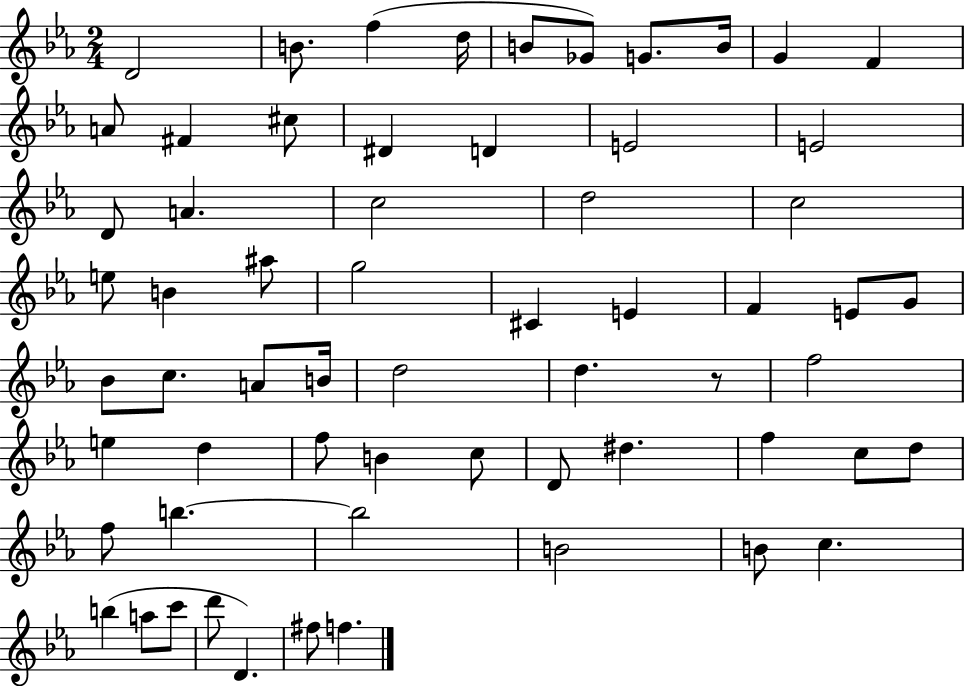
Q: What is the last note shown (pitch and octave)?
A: F5